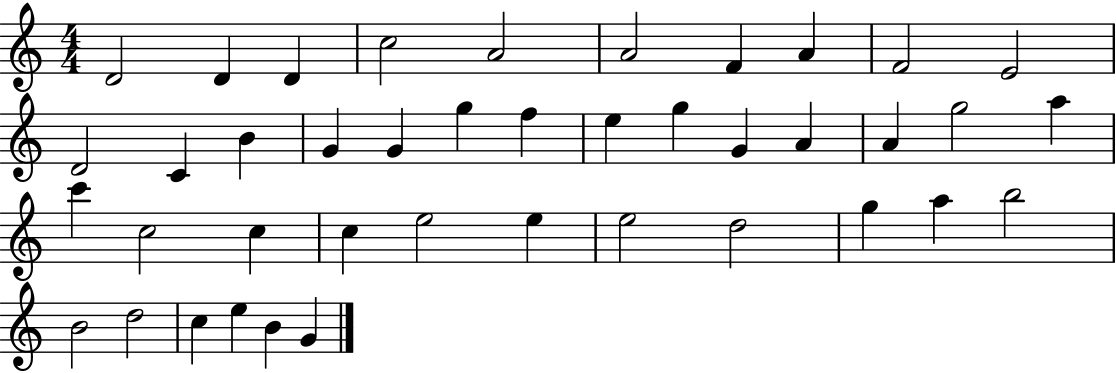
D4/h D4/q D4/q C5/h A4/h A4/h F4/q A4/q F4/h E4/h D4/h C4/q B4/q G4/q G4/q G5/q F5/q E5/q G5/q G4/q A4/q A4/q G5/h A5/q C6/q C5/h C5/q C5/q E5/h E5/q E5/h D5/h G5/q A5/q B5/h B4/h D5/h C5/q E5/q B4/q G4/q